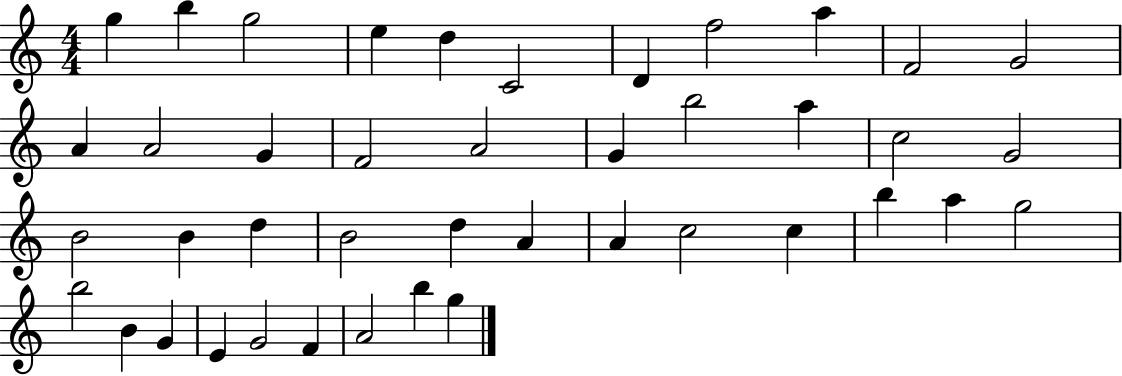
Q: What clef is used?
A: treble